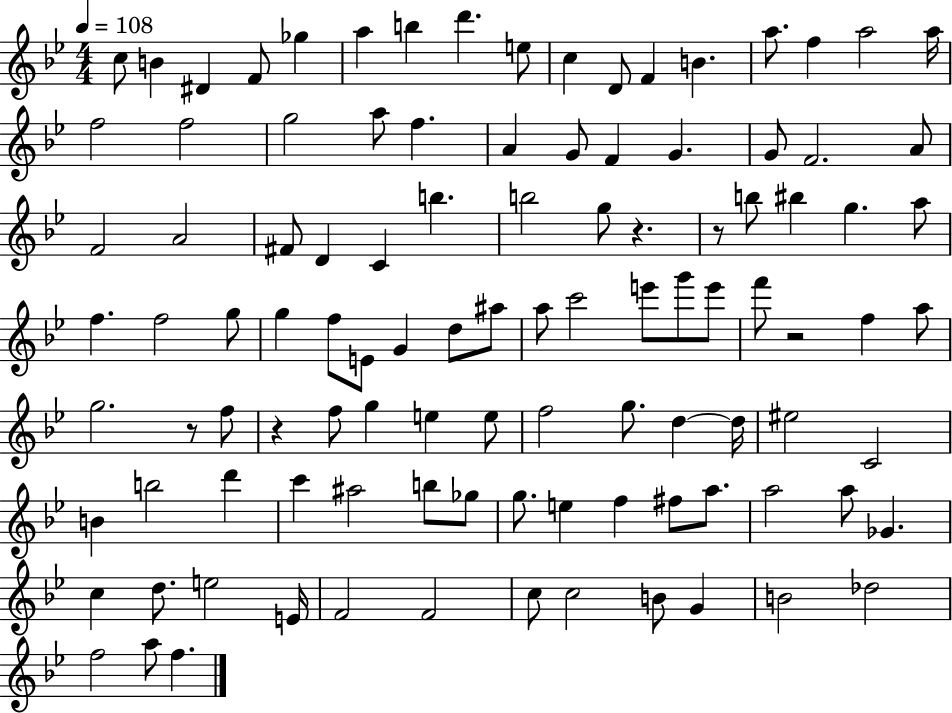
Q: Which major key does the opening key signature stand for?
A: Bb major